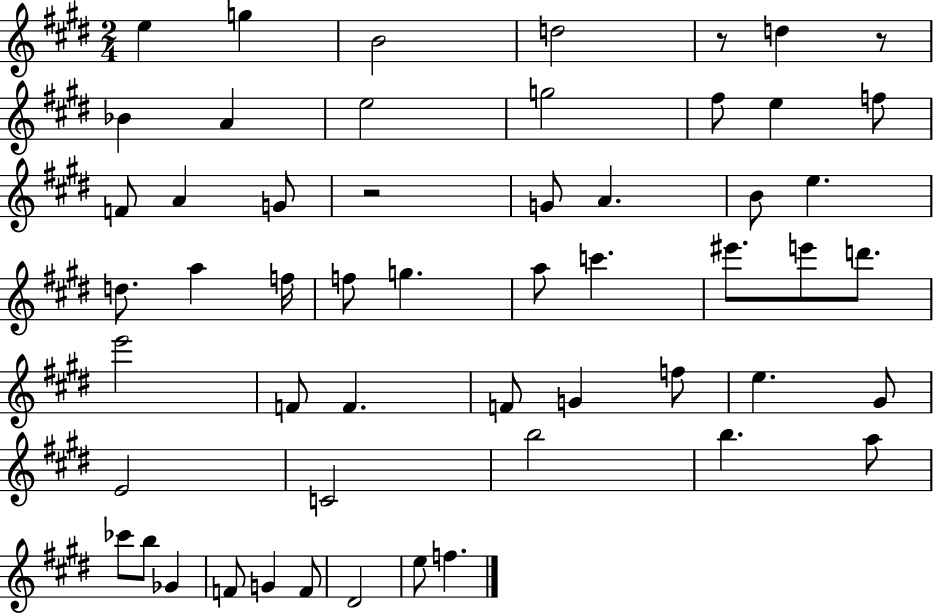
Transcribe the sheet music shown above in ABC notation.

X:1
T:
M:2/4
L:1/8
K:E
e2 =g2 | B4 | =d4 | z =d2 z |
_B2 A2 | e4 | =g4 | f e2 =f |
=F A2 =G | z4 | =G A3 | B e3 |
=d3/2 a2 =f/2 | =f =g3 | a =c'3 | ^e'3/2 =e' =d'3/2 |
e'4 | =F =F3 | =F =G2 =f | e3 G |
E4 | =C4 | b4 | b3 a |
_c' b _G2 | =F =G2 =F | D4 | e =f3 |]